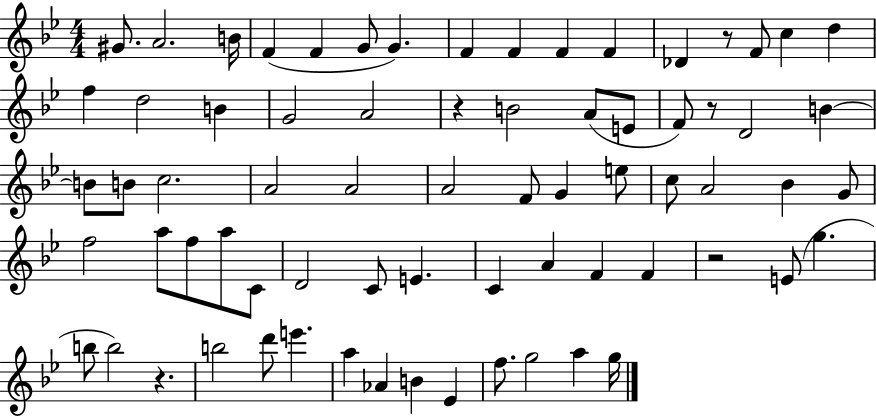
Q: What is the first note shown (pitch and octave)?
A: G#4